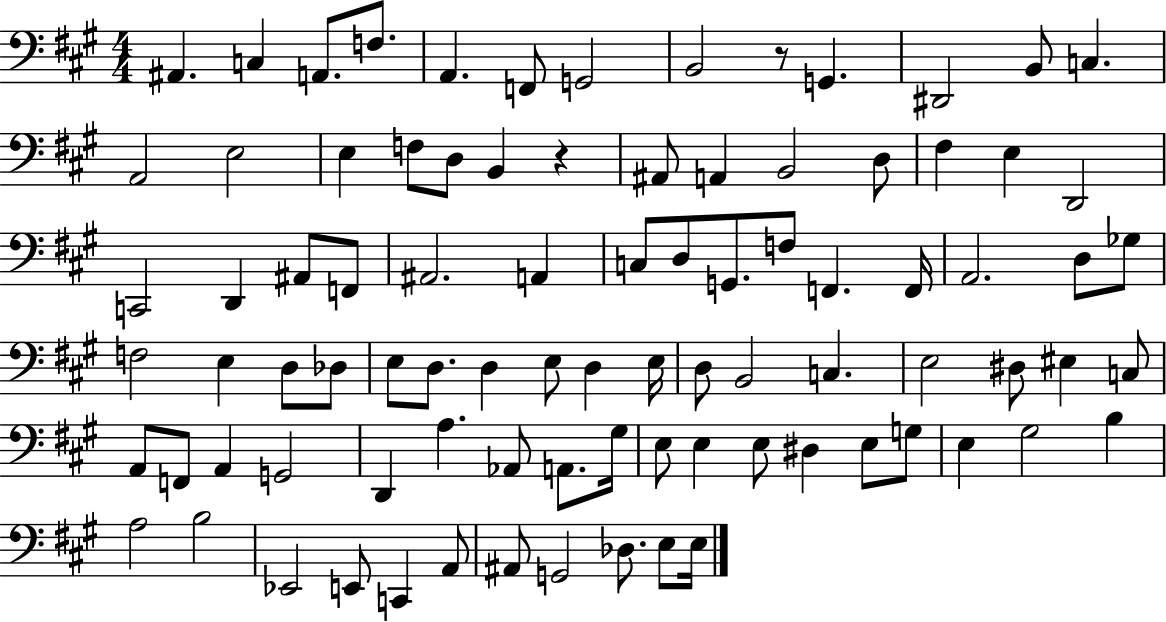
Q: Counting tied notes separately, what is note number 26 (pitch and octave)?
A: C2